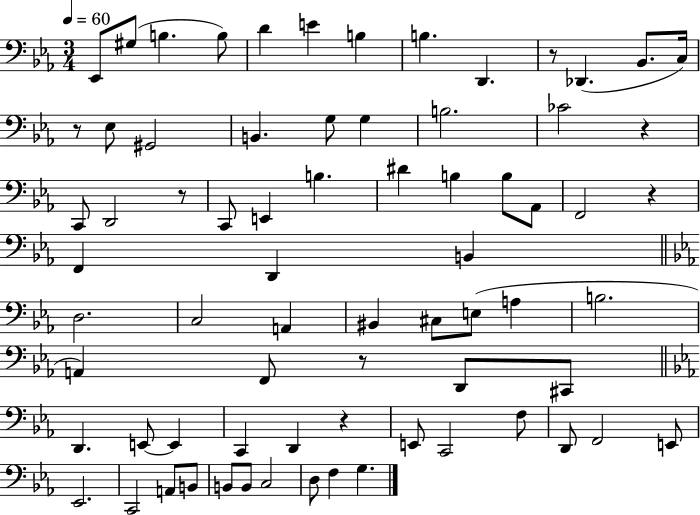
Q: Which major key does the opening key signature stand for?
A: Eb major